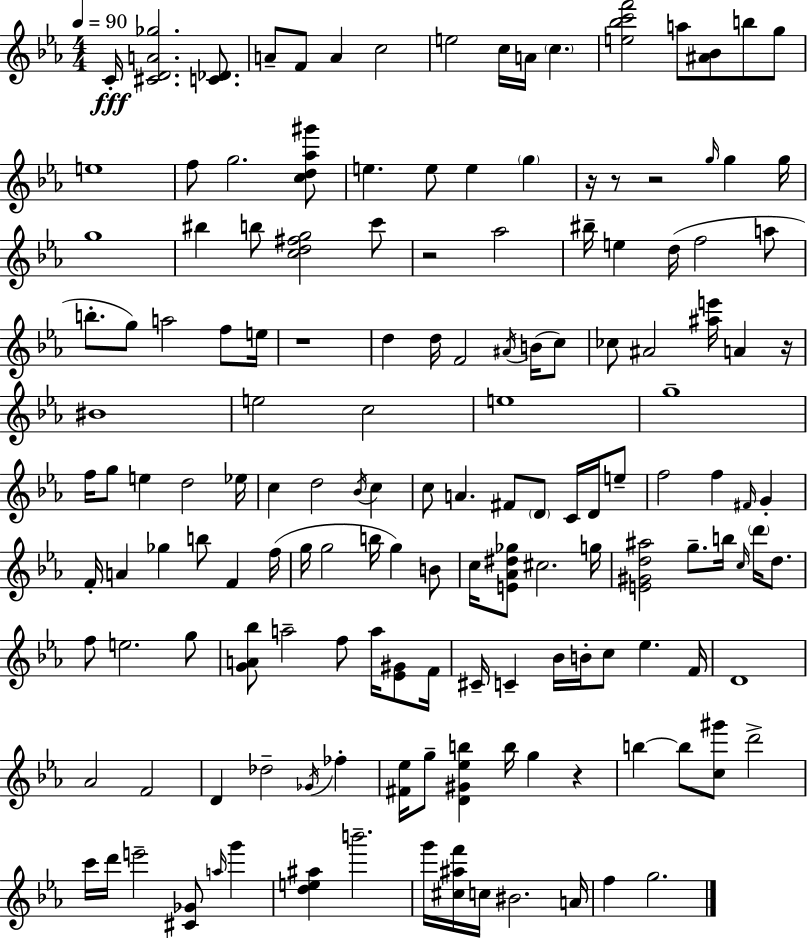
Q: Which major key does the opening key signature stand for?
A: Eb major